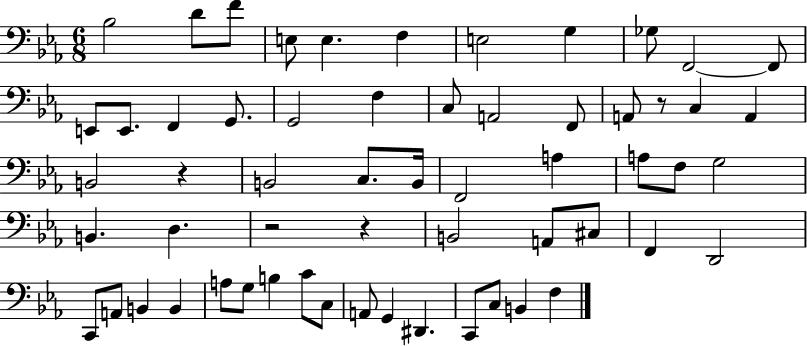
X:1
T:
M:6/8
L:1/8
K:Eb clef=bass
B,4 D F | =E, =E,3 F,2 | =E,4 G,2 | _G, F,,4- F,, |
=E,, =E,,3/2 F,,2 G,,3/2 | G,,4 F,2 | C, =A,,4 F,, | =A,, z C,2 =A,,2 |
=B,,4 z2 | =B,,4 C,3/2 =B,,/2 | F,,4 =A,2 | =A, F, G,4 |
=B,,3 D,3 | z4 z2 | =B,,4 =A,, ^C, | F,,2 D,,4 |
C,, =A,, =B,,2 =B,,2 | =A, G, =B,2 C C, | =A,, G,,2 ^D,,3 | C,, C, =B,,2 F,2 |]